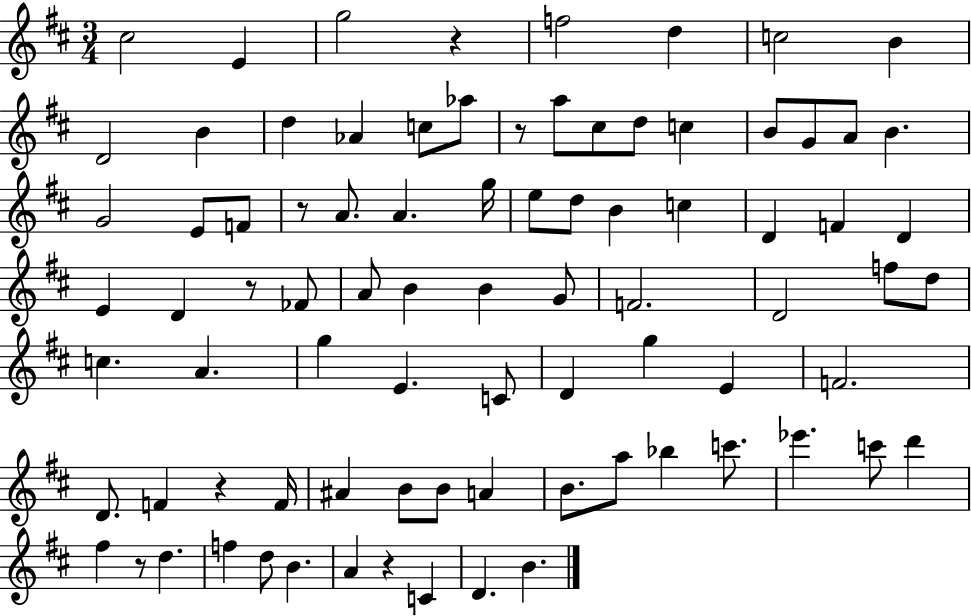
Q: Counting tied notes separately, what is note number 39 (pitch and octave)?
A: B4